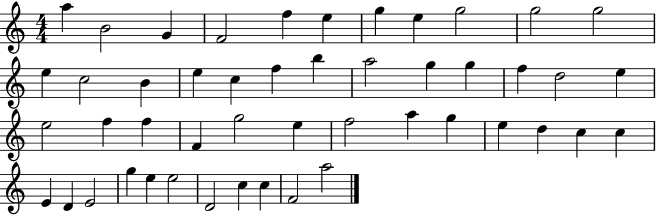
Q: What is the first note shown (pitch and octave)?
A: A5